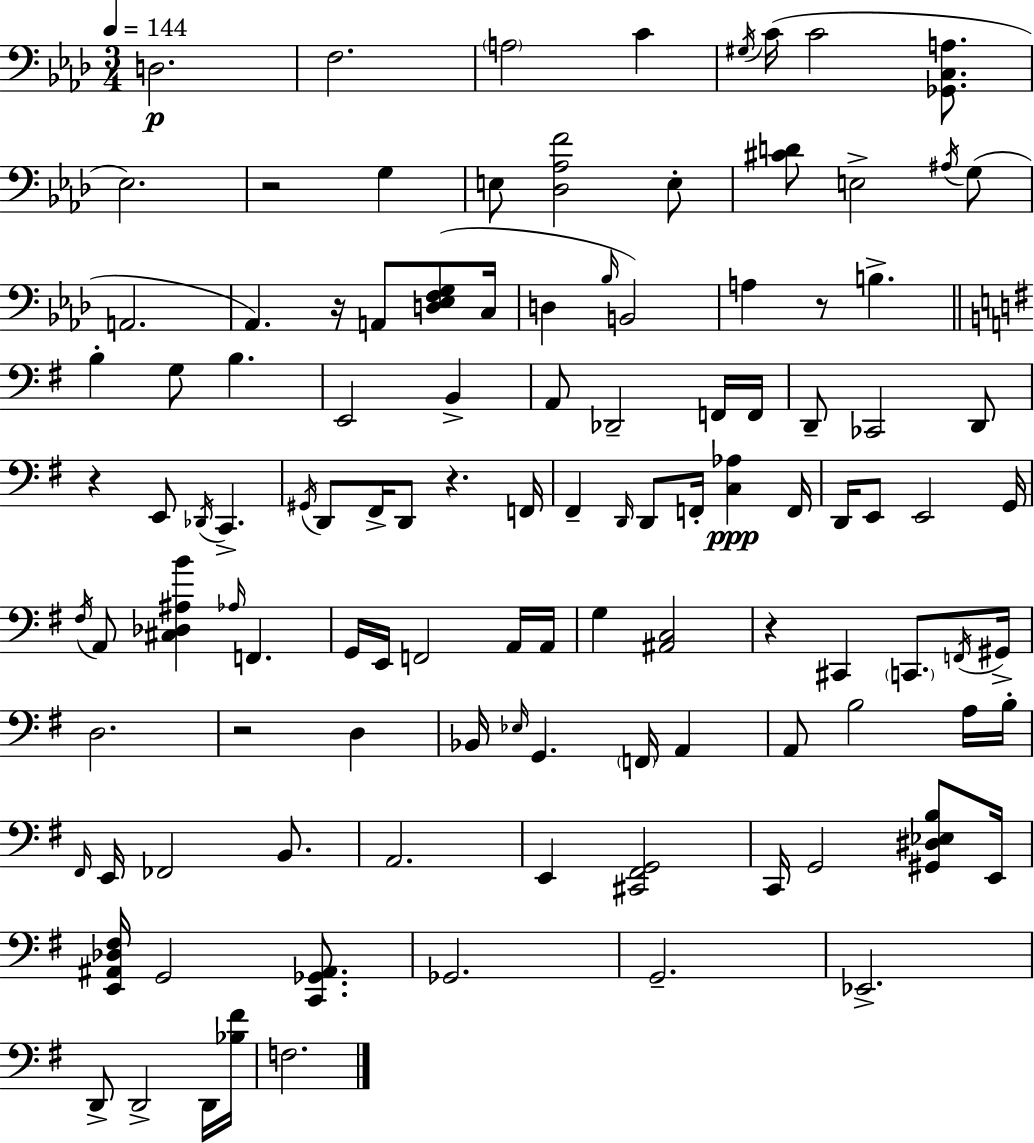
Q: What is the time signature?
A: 3/4